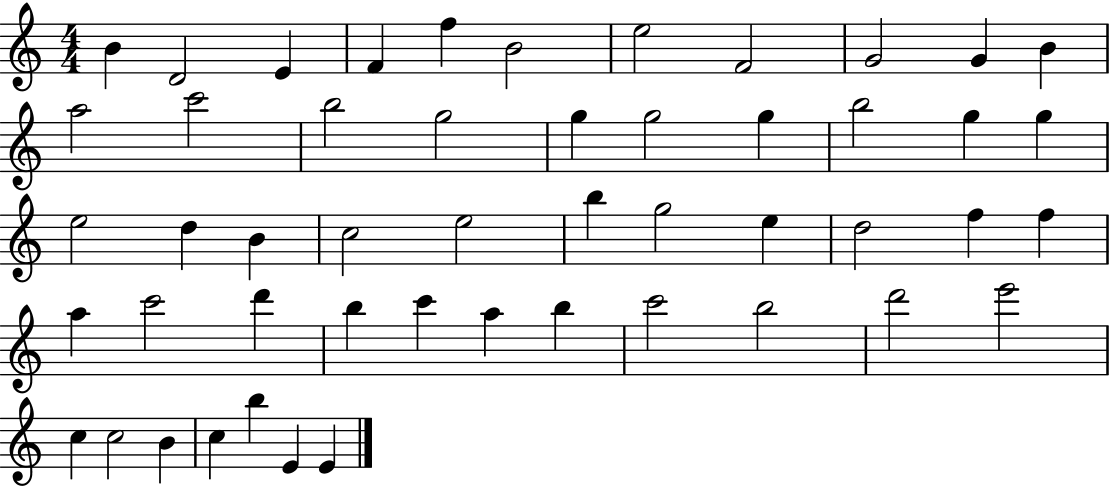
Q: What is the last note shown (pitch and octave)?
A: E4